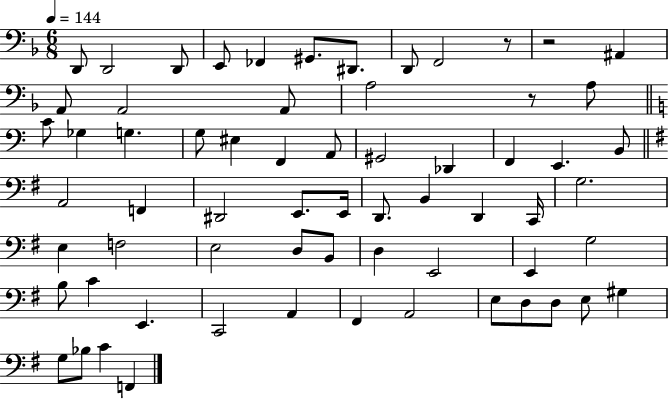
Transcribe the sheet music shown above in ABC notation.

X:1
T:
M:6/8
L:1/8
Q:1/4=144
K:F clef=bass
D,, D,,4 D,, | E,, _F,,2 ^G,,3/2 ^D,,3/2 | D,, F,,4 z | z4 ^A,,2 |
A,, A,,4 A,, | A,4 z A, ||
K:Am clef=bass
C _G,2 =G,3 | G, ^E,2 F,,2 A,, | ^G,,4 _D,,2 | F,,2 E,,3 B,, ||
K:G clef=bass
A,,4 =F,,2 | ^D,,4 E,,3/2 E,,/2 | D,,3/2 B,,2 D,,2 C,,/2 | G,6 |
E,2 =F,4 | E,4 D, B,, | D,2 E,,4 | E,,2 G,4 |
B, C2 E,,3 | C,,4 A,,2 | F,,2 A,,4 | E, D, D, E, ^G,2 |
G, _B, C2 =F,,2 |]